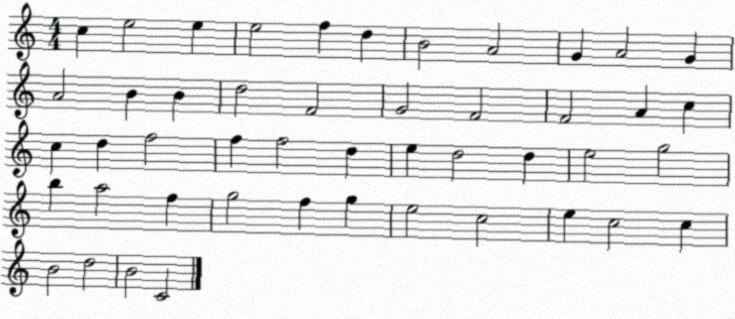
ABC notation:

X:1
T:
M:4/4
L:1/8
K:C
c2 e4 e2 | e4 f2 d2 | B4 A4 | G2 A4 G2 |
A4 B2 B2 | d4 F4 | G4 F4 | F4 A2 c2 |
c2 d2 f4 | f2 f4 d2 | e2 d4 d2 | e4 g4 |
b2 a4 f2 | g4 f2 g2 | e4 c4 | e2 c4 c2 |
B4 d4 | B4 C4 |]